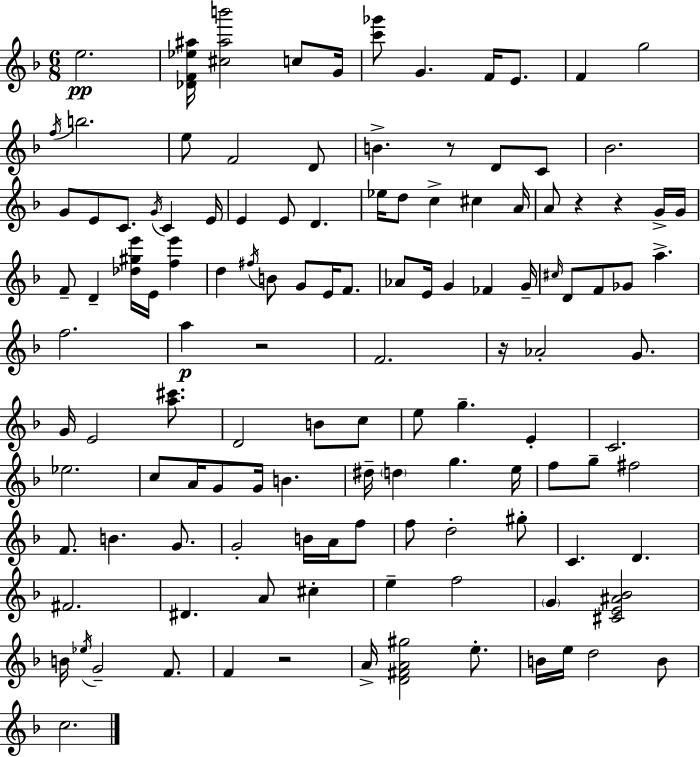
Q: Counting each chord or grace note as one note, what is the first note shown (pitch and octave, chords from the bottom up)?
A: E5